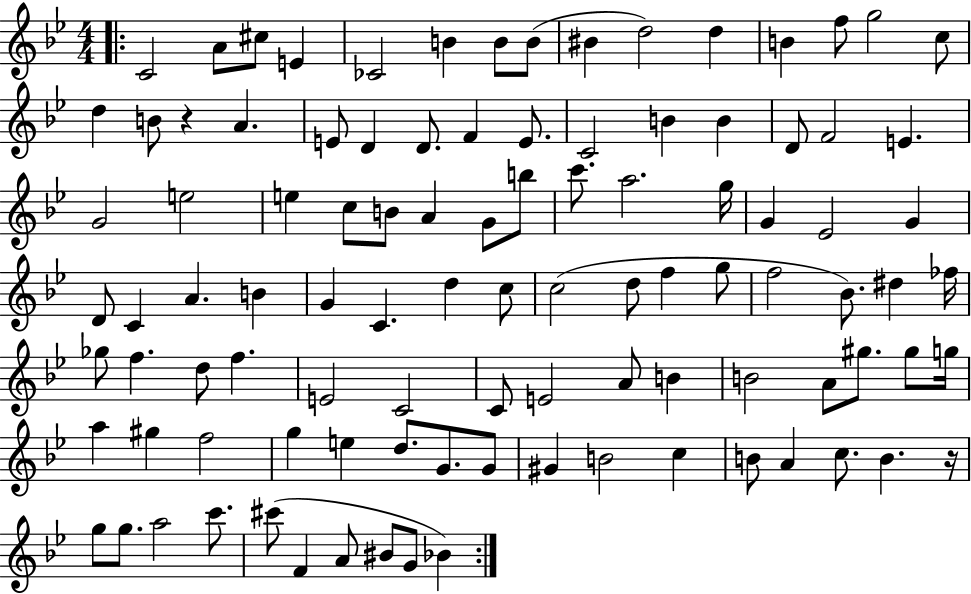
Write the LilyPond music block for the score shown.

{
  \clef treble
  \numericTimeSignature
  \time 4/4
  \key bes \major
  \repeat volta 2 { \bar ".|:" c'2 a'8 cis''8 e'4 | ces'2 b'4 b'8 b'8( | bis'4 d''2) d''4 | b'4 f''8 g''2 c''8 | \break d''4 b'8 r4 a'4. | e'8 d'4 d'8. f'4 e'8. | c'2 b'4 b'4 | d'8 f'2 e'4. | \break g'2 e''2 | e''4 c''8 b'8 a'4 g'8 b''8 | c'''8. a''2. g''16 | g'4 ees'2 g'4 | \break d'8 c'4 a'4. b'4 | g'4 c'4. d''4 c''8 | c''2( d''8 f''4 g''8 | f''2 bes'8.) dis''4 fes''16 | \break ges''8 f''4. d''8 f''4. | e'2 c'2 | c'8 e'2 a'8 b'4 | b'2 a'8 gis''8. gis''8 g''16 | \break a''4 gis''4 f''2 | g''4 e''4 d''8. g'8. g'8 | gis'4 b'2 c''4 | b'8 a'4 c''8. b'4. r16 | \break g''8 g''8. a''2 c'''8. | cis'''8( f'4 a'8 bis'8 g'8 bes'4) | }
}